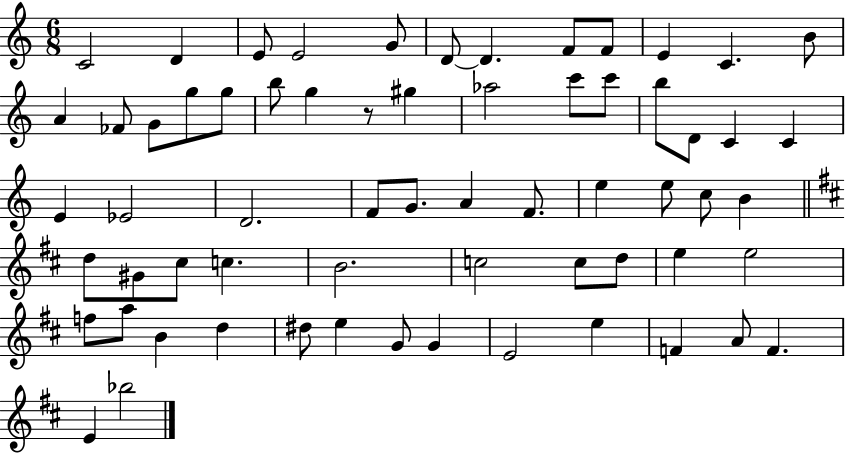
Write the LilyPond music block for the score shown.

{
  \clef treble
  \numericTimeSignature
  \time 6/8
  \key c \major
  c'2 d'4 | e'8 e'2 g'8 | d'8~ d'4. f'8 f'8 | e'4 c'4. b'8 | \break a'4 fes'8 g'8 g''8 g''8 | b''8 g''4 r8 gis''4 | aes''2 c'''8 c'''8 | b''8 d'8 c'4 c'4 | \break e'4 ees'2 | d'2. | f'8 g'8. a'4 f'8. | e''4 e''8 c''8 b'4 | \break \bar "||" \break \key b \minor d''8 gis'8 cis''8 c''4. | b'2. | c''2 c''8 d''8 | e''4 e''2 | \break f''8 a''8 b'4 d''4 | dis''8 e''4 g'8 g'4 | e'2 e''4 | f'4 a'8 f'4. | \break e'4 bes''2 | \bar "|."
}